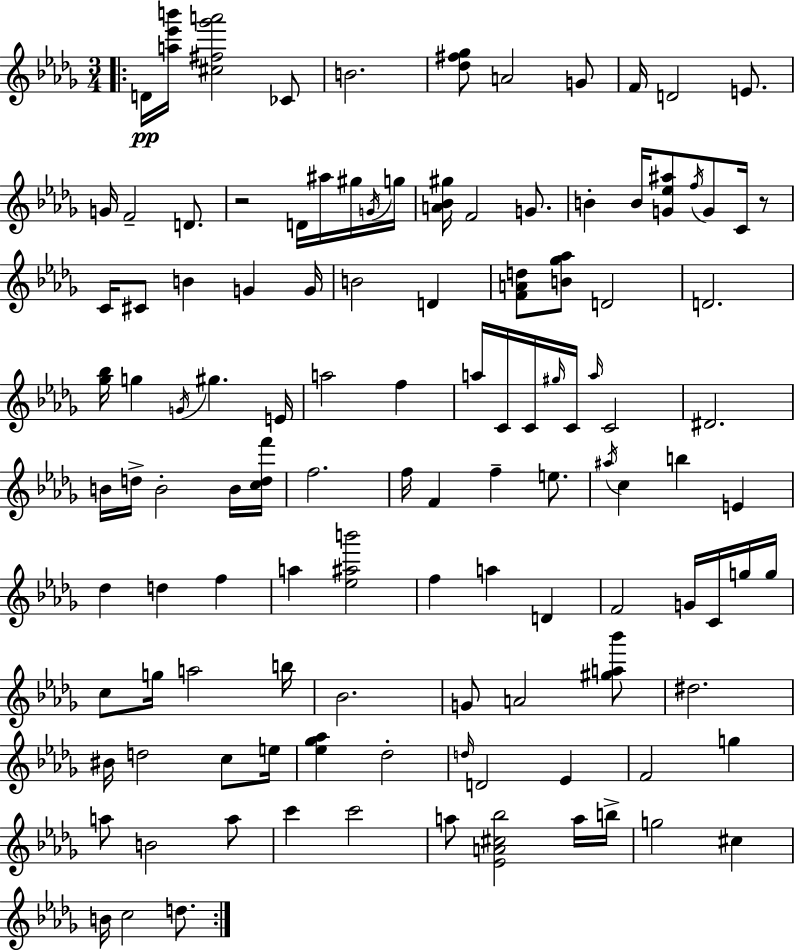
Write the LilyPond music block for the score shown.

{
  \clef treble
  \numericTimeSignature
  \time 3/4
  \key bes \minor
  \repeat volta 2 { \bar ".|:" d'16\pp <a'' ees''' b'''>16 <cis'' fis'' ges''' a'''>2 ces'8 | b'2. | <des'' fis'' ges''>8 a'2 g'8 | f'16 d'2 e'8. | \break g'16 f'2-- d'8. | r2 d'16 ais''16 gis''16 \acciaccatura { g'16 } g''16 | <a' bes' gis''>16 f'2 g'8. | b'4-. b'16 <g' ees'' ais''>8 \acciaccatura { f''16 } g'8 c'16 r8 | \break c'16 cis'8 b'4 g'4 g'16 | b'2 d'4 | <f' a' d''>8 <b' ges'' aes''>8 d'2 | d'2. | \break <ges'' bes''>16 g''4 \acciaccatura { g'16 } gis''4. e'16 | a''2 f''4 | a''16 c'16 c'16 \grace { gis''16 } c'16 \grace { a''16 } c'2 | dis'2. | \break b'16 d''16-> b'2-. b'16 <c'' d'' f'''>16 | f''2. | f''16 f'4 f''4-- e''8. | \acciaccatura { ais''16 } c''4 b''4 e'4 | \break des''4 d''4 f''4 | a''4 <ees'' ais'' b'''>2 | f''4 a''4 d'4 | f'2 g'16 c'16 g''16 g''16 | \break c''8 g''16 a''2 b''16 | bes'2. | g'8 a'2 <gis'' a'' bes'''>8 | dis''2. | \break bis'16 d''2 c''8 e''16 | <ees'' ges'' aes''>4 des''2-. | \grace { d''16 } d'2 ees'4 | f'2 g''4 | \break a''8 b'2 a''8 | c'''4 c'''2 | a''8 <ees' a' cis'' bes''>2 a''16 b''16-> | g''2 cis''4 | \break b'16 c''2 d''8. | }
}